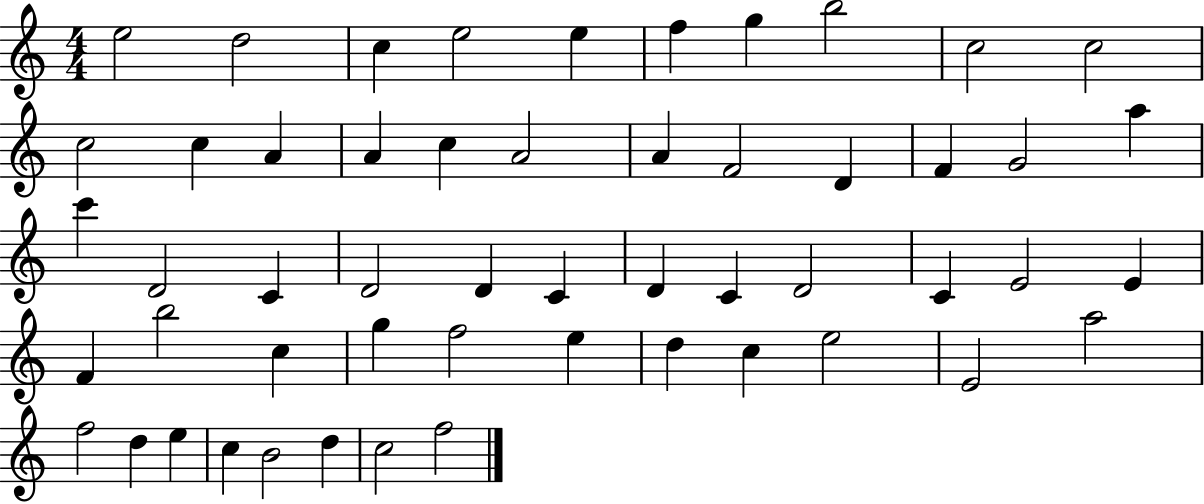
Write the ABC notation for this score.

X:1
T:
M:4/4
L:1/8
K:C
e4 d4 | c2 e4 e2 | f2 g2 b4 | c4 c4 |
c4 c2 A2 | A2 c2 A4 | A2 F4 D2 | F2 G4 a2 |
c'2 D4 C2 | D4 D2 C2 | D2 C2 D4 | C2 E4 E2 |
F2 b4 c2 | g2 f4 e2 | d2 c2 e4 | E4 a4 |
f4 d2 e2 | c2 B4 d2 | c4 f4 |]